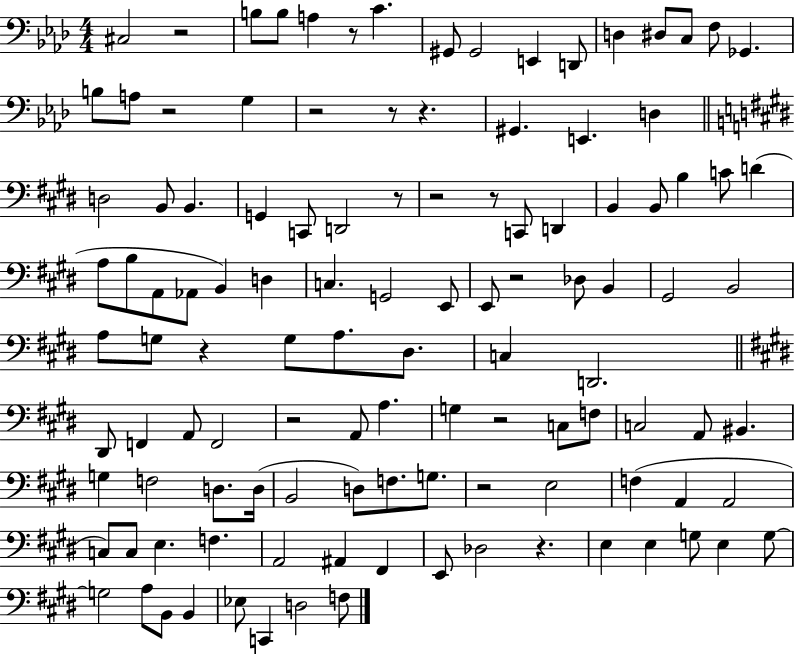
{
  \clef bass
  \numericTimeSignature
  \time 4/4
  \key aes \major
  cis2 r2 | b8 b8 a4 r8 c'4. | gis,8 gis,2 e,4 d,8 | d4 dis8 c8 f8 ges,4. | \break b8 a8 r2 g4 | r2 r8 r4. | gis,4. e,4. d4 | \bar "||" \break \key e \major d2 b,8 b,4. | g,4 c,8 d,2 r8 | r2 r8 c,8 d,4 | b,4 b,8 b4 c'8 d'4( | \break a8 b8 a,8 aes,8 b,4) d4 | c4. g,2 e,8 | e,8 r2 des8 b,4 | gis,2 b,2 | \break a8 g8 r4 g8 a8. dis8. | c4 d,2. | \bar "||" \break \key e \major dis,8 f,4 a,8 f,2 | r2 a,8 a4. | g4 r2 c8 f8 | c2 a,8 bis,4. | \break g4 f2 d8. d16( | b,2 d8) f8. g8. | r2 e2 | f4( a,4 a,2 | \break c8) c8 e4. f4. | a,2 ais,4 fis,4 | e,8 des2 r4. | e4 e4 g8 e4 g8~ | \break g2 a8 b,8 b,4 | ees8 c,4 d2 f8 | \bar "|."
}